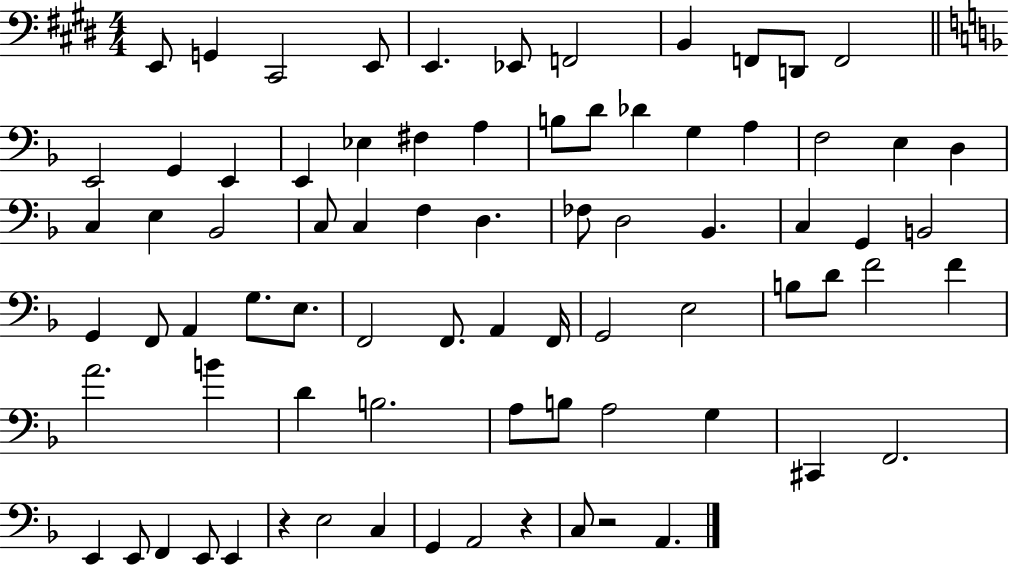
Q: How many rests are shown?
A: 3